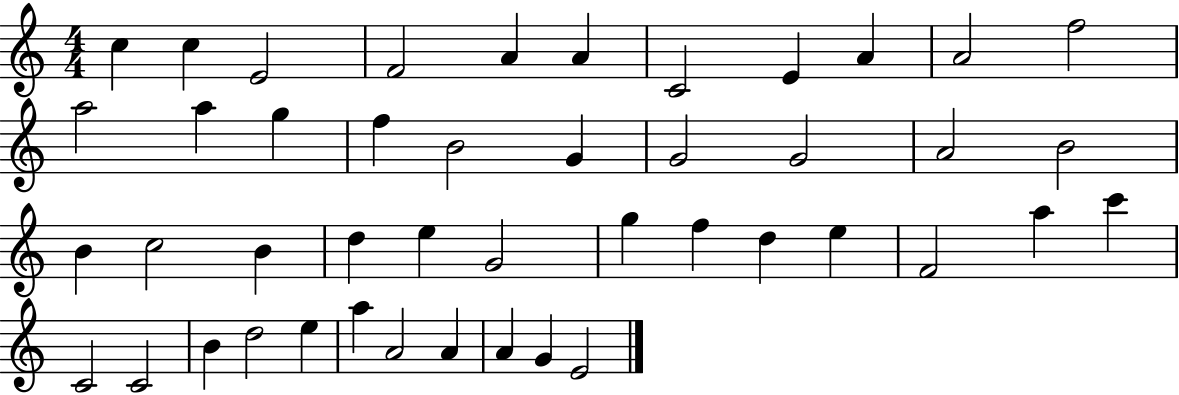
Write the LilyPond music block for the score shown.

{
  \clef treble
  \numericTimeSignature
  \time 4/4
  \key c \major
  c''4 c''4 e'2 | f'2 a'4 a'4 | c'2 e'4 a'4 | a'2 f''2 | \break a''2 a''4 g''4 | f''4 b'2 g'4 | g'2 g'2 | a'2 b'2 | \break b'4 c''2 b'4 | d''4 e''4 g'2 | g''4 f''4 d''4 e''4 | f'2 a''4 c'''4 | \break c'2 c'2 | b'4 d''2 e''4 | a''4 a'2 a'4 | a'4 g'4 e'2 | \break \bar "|."
}